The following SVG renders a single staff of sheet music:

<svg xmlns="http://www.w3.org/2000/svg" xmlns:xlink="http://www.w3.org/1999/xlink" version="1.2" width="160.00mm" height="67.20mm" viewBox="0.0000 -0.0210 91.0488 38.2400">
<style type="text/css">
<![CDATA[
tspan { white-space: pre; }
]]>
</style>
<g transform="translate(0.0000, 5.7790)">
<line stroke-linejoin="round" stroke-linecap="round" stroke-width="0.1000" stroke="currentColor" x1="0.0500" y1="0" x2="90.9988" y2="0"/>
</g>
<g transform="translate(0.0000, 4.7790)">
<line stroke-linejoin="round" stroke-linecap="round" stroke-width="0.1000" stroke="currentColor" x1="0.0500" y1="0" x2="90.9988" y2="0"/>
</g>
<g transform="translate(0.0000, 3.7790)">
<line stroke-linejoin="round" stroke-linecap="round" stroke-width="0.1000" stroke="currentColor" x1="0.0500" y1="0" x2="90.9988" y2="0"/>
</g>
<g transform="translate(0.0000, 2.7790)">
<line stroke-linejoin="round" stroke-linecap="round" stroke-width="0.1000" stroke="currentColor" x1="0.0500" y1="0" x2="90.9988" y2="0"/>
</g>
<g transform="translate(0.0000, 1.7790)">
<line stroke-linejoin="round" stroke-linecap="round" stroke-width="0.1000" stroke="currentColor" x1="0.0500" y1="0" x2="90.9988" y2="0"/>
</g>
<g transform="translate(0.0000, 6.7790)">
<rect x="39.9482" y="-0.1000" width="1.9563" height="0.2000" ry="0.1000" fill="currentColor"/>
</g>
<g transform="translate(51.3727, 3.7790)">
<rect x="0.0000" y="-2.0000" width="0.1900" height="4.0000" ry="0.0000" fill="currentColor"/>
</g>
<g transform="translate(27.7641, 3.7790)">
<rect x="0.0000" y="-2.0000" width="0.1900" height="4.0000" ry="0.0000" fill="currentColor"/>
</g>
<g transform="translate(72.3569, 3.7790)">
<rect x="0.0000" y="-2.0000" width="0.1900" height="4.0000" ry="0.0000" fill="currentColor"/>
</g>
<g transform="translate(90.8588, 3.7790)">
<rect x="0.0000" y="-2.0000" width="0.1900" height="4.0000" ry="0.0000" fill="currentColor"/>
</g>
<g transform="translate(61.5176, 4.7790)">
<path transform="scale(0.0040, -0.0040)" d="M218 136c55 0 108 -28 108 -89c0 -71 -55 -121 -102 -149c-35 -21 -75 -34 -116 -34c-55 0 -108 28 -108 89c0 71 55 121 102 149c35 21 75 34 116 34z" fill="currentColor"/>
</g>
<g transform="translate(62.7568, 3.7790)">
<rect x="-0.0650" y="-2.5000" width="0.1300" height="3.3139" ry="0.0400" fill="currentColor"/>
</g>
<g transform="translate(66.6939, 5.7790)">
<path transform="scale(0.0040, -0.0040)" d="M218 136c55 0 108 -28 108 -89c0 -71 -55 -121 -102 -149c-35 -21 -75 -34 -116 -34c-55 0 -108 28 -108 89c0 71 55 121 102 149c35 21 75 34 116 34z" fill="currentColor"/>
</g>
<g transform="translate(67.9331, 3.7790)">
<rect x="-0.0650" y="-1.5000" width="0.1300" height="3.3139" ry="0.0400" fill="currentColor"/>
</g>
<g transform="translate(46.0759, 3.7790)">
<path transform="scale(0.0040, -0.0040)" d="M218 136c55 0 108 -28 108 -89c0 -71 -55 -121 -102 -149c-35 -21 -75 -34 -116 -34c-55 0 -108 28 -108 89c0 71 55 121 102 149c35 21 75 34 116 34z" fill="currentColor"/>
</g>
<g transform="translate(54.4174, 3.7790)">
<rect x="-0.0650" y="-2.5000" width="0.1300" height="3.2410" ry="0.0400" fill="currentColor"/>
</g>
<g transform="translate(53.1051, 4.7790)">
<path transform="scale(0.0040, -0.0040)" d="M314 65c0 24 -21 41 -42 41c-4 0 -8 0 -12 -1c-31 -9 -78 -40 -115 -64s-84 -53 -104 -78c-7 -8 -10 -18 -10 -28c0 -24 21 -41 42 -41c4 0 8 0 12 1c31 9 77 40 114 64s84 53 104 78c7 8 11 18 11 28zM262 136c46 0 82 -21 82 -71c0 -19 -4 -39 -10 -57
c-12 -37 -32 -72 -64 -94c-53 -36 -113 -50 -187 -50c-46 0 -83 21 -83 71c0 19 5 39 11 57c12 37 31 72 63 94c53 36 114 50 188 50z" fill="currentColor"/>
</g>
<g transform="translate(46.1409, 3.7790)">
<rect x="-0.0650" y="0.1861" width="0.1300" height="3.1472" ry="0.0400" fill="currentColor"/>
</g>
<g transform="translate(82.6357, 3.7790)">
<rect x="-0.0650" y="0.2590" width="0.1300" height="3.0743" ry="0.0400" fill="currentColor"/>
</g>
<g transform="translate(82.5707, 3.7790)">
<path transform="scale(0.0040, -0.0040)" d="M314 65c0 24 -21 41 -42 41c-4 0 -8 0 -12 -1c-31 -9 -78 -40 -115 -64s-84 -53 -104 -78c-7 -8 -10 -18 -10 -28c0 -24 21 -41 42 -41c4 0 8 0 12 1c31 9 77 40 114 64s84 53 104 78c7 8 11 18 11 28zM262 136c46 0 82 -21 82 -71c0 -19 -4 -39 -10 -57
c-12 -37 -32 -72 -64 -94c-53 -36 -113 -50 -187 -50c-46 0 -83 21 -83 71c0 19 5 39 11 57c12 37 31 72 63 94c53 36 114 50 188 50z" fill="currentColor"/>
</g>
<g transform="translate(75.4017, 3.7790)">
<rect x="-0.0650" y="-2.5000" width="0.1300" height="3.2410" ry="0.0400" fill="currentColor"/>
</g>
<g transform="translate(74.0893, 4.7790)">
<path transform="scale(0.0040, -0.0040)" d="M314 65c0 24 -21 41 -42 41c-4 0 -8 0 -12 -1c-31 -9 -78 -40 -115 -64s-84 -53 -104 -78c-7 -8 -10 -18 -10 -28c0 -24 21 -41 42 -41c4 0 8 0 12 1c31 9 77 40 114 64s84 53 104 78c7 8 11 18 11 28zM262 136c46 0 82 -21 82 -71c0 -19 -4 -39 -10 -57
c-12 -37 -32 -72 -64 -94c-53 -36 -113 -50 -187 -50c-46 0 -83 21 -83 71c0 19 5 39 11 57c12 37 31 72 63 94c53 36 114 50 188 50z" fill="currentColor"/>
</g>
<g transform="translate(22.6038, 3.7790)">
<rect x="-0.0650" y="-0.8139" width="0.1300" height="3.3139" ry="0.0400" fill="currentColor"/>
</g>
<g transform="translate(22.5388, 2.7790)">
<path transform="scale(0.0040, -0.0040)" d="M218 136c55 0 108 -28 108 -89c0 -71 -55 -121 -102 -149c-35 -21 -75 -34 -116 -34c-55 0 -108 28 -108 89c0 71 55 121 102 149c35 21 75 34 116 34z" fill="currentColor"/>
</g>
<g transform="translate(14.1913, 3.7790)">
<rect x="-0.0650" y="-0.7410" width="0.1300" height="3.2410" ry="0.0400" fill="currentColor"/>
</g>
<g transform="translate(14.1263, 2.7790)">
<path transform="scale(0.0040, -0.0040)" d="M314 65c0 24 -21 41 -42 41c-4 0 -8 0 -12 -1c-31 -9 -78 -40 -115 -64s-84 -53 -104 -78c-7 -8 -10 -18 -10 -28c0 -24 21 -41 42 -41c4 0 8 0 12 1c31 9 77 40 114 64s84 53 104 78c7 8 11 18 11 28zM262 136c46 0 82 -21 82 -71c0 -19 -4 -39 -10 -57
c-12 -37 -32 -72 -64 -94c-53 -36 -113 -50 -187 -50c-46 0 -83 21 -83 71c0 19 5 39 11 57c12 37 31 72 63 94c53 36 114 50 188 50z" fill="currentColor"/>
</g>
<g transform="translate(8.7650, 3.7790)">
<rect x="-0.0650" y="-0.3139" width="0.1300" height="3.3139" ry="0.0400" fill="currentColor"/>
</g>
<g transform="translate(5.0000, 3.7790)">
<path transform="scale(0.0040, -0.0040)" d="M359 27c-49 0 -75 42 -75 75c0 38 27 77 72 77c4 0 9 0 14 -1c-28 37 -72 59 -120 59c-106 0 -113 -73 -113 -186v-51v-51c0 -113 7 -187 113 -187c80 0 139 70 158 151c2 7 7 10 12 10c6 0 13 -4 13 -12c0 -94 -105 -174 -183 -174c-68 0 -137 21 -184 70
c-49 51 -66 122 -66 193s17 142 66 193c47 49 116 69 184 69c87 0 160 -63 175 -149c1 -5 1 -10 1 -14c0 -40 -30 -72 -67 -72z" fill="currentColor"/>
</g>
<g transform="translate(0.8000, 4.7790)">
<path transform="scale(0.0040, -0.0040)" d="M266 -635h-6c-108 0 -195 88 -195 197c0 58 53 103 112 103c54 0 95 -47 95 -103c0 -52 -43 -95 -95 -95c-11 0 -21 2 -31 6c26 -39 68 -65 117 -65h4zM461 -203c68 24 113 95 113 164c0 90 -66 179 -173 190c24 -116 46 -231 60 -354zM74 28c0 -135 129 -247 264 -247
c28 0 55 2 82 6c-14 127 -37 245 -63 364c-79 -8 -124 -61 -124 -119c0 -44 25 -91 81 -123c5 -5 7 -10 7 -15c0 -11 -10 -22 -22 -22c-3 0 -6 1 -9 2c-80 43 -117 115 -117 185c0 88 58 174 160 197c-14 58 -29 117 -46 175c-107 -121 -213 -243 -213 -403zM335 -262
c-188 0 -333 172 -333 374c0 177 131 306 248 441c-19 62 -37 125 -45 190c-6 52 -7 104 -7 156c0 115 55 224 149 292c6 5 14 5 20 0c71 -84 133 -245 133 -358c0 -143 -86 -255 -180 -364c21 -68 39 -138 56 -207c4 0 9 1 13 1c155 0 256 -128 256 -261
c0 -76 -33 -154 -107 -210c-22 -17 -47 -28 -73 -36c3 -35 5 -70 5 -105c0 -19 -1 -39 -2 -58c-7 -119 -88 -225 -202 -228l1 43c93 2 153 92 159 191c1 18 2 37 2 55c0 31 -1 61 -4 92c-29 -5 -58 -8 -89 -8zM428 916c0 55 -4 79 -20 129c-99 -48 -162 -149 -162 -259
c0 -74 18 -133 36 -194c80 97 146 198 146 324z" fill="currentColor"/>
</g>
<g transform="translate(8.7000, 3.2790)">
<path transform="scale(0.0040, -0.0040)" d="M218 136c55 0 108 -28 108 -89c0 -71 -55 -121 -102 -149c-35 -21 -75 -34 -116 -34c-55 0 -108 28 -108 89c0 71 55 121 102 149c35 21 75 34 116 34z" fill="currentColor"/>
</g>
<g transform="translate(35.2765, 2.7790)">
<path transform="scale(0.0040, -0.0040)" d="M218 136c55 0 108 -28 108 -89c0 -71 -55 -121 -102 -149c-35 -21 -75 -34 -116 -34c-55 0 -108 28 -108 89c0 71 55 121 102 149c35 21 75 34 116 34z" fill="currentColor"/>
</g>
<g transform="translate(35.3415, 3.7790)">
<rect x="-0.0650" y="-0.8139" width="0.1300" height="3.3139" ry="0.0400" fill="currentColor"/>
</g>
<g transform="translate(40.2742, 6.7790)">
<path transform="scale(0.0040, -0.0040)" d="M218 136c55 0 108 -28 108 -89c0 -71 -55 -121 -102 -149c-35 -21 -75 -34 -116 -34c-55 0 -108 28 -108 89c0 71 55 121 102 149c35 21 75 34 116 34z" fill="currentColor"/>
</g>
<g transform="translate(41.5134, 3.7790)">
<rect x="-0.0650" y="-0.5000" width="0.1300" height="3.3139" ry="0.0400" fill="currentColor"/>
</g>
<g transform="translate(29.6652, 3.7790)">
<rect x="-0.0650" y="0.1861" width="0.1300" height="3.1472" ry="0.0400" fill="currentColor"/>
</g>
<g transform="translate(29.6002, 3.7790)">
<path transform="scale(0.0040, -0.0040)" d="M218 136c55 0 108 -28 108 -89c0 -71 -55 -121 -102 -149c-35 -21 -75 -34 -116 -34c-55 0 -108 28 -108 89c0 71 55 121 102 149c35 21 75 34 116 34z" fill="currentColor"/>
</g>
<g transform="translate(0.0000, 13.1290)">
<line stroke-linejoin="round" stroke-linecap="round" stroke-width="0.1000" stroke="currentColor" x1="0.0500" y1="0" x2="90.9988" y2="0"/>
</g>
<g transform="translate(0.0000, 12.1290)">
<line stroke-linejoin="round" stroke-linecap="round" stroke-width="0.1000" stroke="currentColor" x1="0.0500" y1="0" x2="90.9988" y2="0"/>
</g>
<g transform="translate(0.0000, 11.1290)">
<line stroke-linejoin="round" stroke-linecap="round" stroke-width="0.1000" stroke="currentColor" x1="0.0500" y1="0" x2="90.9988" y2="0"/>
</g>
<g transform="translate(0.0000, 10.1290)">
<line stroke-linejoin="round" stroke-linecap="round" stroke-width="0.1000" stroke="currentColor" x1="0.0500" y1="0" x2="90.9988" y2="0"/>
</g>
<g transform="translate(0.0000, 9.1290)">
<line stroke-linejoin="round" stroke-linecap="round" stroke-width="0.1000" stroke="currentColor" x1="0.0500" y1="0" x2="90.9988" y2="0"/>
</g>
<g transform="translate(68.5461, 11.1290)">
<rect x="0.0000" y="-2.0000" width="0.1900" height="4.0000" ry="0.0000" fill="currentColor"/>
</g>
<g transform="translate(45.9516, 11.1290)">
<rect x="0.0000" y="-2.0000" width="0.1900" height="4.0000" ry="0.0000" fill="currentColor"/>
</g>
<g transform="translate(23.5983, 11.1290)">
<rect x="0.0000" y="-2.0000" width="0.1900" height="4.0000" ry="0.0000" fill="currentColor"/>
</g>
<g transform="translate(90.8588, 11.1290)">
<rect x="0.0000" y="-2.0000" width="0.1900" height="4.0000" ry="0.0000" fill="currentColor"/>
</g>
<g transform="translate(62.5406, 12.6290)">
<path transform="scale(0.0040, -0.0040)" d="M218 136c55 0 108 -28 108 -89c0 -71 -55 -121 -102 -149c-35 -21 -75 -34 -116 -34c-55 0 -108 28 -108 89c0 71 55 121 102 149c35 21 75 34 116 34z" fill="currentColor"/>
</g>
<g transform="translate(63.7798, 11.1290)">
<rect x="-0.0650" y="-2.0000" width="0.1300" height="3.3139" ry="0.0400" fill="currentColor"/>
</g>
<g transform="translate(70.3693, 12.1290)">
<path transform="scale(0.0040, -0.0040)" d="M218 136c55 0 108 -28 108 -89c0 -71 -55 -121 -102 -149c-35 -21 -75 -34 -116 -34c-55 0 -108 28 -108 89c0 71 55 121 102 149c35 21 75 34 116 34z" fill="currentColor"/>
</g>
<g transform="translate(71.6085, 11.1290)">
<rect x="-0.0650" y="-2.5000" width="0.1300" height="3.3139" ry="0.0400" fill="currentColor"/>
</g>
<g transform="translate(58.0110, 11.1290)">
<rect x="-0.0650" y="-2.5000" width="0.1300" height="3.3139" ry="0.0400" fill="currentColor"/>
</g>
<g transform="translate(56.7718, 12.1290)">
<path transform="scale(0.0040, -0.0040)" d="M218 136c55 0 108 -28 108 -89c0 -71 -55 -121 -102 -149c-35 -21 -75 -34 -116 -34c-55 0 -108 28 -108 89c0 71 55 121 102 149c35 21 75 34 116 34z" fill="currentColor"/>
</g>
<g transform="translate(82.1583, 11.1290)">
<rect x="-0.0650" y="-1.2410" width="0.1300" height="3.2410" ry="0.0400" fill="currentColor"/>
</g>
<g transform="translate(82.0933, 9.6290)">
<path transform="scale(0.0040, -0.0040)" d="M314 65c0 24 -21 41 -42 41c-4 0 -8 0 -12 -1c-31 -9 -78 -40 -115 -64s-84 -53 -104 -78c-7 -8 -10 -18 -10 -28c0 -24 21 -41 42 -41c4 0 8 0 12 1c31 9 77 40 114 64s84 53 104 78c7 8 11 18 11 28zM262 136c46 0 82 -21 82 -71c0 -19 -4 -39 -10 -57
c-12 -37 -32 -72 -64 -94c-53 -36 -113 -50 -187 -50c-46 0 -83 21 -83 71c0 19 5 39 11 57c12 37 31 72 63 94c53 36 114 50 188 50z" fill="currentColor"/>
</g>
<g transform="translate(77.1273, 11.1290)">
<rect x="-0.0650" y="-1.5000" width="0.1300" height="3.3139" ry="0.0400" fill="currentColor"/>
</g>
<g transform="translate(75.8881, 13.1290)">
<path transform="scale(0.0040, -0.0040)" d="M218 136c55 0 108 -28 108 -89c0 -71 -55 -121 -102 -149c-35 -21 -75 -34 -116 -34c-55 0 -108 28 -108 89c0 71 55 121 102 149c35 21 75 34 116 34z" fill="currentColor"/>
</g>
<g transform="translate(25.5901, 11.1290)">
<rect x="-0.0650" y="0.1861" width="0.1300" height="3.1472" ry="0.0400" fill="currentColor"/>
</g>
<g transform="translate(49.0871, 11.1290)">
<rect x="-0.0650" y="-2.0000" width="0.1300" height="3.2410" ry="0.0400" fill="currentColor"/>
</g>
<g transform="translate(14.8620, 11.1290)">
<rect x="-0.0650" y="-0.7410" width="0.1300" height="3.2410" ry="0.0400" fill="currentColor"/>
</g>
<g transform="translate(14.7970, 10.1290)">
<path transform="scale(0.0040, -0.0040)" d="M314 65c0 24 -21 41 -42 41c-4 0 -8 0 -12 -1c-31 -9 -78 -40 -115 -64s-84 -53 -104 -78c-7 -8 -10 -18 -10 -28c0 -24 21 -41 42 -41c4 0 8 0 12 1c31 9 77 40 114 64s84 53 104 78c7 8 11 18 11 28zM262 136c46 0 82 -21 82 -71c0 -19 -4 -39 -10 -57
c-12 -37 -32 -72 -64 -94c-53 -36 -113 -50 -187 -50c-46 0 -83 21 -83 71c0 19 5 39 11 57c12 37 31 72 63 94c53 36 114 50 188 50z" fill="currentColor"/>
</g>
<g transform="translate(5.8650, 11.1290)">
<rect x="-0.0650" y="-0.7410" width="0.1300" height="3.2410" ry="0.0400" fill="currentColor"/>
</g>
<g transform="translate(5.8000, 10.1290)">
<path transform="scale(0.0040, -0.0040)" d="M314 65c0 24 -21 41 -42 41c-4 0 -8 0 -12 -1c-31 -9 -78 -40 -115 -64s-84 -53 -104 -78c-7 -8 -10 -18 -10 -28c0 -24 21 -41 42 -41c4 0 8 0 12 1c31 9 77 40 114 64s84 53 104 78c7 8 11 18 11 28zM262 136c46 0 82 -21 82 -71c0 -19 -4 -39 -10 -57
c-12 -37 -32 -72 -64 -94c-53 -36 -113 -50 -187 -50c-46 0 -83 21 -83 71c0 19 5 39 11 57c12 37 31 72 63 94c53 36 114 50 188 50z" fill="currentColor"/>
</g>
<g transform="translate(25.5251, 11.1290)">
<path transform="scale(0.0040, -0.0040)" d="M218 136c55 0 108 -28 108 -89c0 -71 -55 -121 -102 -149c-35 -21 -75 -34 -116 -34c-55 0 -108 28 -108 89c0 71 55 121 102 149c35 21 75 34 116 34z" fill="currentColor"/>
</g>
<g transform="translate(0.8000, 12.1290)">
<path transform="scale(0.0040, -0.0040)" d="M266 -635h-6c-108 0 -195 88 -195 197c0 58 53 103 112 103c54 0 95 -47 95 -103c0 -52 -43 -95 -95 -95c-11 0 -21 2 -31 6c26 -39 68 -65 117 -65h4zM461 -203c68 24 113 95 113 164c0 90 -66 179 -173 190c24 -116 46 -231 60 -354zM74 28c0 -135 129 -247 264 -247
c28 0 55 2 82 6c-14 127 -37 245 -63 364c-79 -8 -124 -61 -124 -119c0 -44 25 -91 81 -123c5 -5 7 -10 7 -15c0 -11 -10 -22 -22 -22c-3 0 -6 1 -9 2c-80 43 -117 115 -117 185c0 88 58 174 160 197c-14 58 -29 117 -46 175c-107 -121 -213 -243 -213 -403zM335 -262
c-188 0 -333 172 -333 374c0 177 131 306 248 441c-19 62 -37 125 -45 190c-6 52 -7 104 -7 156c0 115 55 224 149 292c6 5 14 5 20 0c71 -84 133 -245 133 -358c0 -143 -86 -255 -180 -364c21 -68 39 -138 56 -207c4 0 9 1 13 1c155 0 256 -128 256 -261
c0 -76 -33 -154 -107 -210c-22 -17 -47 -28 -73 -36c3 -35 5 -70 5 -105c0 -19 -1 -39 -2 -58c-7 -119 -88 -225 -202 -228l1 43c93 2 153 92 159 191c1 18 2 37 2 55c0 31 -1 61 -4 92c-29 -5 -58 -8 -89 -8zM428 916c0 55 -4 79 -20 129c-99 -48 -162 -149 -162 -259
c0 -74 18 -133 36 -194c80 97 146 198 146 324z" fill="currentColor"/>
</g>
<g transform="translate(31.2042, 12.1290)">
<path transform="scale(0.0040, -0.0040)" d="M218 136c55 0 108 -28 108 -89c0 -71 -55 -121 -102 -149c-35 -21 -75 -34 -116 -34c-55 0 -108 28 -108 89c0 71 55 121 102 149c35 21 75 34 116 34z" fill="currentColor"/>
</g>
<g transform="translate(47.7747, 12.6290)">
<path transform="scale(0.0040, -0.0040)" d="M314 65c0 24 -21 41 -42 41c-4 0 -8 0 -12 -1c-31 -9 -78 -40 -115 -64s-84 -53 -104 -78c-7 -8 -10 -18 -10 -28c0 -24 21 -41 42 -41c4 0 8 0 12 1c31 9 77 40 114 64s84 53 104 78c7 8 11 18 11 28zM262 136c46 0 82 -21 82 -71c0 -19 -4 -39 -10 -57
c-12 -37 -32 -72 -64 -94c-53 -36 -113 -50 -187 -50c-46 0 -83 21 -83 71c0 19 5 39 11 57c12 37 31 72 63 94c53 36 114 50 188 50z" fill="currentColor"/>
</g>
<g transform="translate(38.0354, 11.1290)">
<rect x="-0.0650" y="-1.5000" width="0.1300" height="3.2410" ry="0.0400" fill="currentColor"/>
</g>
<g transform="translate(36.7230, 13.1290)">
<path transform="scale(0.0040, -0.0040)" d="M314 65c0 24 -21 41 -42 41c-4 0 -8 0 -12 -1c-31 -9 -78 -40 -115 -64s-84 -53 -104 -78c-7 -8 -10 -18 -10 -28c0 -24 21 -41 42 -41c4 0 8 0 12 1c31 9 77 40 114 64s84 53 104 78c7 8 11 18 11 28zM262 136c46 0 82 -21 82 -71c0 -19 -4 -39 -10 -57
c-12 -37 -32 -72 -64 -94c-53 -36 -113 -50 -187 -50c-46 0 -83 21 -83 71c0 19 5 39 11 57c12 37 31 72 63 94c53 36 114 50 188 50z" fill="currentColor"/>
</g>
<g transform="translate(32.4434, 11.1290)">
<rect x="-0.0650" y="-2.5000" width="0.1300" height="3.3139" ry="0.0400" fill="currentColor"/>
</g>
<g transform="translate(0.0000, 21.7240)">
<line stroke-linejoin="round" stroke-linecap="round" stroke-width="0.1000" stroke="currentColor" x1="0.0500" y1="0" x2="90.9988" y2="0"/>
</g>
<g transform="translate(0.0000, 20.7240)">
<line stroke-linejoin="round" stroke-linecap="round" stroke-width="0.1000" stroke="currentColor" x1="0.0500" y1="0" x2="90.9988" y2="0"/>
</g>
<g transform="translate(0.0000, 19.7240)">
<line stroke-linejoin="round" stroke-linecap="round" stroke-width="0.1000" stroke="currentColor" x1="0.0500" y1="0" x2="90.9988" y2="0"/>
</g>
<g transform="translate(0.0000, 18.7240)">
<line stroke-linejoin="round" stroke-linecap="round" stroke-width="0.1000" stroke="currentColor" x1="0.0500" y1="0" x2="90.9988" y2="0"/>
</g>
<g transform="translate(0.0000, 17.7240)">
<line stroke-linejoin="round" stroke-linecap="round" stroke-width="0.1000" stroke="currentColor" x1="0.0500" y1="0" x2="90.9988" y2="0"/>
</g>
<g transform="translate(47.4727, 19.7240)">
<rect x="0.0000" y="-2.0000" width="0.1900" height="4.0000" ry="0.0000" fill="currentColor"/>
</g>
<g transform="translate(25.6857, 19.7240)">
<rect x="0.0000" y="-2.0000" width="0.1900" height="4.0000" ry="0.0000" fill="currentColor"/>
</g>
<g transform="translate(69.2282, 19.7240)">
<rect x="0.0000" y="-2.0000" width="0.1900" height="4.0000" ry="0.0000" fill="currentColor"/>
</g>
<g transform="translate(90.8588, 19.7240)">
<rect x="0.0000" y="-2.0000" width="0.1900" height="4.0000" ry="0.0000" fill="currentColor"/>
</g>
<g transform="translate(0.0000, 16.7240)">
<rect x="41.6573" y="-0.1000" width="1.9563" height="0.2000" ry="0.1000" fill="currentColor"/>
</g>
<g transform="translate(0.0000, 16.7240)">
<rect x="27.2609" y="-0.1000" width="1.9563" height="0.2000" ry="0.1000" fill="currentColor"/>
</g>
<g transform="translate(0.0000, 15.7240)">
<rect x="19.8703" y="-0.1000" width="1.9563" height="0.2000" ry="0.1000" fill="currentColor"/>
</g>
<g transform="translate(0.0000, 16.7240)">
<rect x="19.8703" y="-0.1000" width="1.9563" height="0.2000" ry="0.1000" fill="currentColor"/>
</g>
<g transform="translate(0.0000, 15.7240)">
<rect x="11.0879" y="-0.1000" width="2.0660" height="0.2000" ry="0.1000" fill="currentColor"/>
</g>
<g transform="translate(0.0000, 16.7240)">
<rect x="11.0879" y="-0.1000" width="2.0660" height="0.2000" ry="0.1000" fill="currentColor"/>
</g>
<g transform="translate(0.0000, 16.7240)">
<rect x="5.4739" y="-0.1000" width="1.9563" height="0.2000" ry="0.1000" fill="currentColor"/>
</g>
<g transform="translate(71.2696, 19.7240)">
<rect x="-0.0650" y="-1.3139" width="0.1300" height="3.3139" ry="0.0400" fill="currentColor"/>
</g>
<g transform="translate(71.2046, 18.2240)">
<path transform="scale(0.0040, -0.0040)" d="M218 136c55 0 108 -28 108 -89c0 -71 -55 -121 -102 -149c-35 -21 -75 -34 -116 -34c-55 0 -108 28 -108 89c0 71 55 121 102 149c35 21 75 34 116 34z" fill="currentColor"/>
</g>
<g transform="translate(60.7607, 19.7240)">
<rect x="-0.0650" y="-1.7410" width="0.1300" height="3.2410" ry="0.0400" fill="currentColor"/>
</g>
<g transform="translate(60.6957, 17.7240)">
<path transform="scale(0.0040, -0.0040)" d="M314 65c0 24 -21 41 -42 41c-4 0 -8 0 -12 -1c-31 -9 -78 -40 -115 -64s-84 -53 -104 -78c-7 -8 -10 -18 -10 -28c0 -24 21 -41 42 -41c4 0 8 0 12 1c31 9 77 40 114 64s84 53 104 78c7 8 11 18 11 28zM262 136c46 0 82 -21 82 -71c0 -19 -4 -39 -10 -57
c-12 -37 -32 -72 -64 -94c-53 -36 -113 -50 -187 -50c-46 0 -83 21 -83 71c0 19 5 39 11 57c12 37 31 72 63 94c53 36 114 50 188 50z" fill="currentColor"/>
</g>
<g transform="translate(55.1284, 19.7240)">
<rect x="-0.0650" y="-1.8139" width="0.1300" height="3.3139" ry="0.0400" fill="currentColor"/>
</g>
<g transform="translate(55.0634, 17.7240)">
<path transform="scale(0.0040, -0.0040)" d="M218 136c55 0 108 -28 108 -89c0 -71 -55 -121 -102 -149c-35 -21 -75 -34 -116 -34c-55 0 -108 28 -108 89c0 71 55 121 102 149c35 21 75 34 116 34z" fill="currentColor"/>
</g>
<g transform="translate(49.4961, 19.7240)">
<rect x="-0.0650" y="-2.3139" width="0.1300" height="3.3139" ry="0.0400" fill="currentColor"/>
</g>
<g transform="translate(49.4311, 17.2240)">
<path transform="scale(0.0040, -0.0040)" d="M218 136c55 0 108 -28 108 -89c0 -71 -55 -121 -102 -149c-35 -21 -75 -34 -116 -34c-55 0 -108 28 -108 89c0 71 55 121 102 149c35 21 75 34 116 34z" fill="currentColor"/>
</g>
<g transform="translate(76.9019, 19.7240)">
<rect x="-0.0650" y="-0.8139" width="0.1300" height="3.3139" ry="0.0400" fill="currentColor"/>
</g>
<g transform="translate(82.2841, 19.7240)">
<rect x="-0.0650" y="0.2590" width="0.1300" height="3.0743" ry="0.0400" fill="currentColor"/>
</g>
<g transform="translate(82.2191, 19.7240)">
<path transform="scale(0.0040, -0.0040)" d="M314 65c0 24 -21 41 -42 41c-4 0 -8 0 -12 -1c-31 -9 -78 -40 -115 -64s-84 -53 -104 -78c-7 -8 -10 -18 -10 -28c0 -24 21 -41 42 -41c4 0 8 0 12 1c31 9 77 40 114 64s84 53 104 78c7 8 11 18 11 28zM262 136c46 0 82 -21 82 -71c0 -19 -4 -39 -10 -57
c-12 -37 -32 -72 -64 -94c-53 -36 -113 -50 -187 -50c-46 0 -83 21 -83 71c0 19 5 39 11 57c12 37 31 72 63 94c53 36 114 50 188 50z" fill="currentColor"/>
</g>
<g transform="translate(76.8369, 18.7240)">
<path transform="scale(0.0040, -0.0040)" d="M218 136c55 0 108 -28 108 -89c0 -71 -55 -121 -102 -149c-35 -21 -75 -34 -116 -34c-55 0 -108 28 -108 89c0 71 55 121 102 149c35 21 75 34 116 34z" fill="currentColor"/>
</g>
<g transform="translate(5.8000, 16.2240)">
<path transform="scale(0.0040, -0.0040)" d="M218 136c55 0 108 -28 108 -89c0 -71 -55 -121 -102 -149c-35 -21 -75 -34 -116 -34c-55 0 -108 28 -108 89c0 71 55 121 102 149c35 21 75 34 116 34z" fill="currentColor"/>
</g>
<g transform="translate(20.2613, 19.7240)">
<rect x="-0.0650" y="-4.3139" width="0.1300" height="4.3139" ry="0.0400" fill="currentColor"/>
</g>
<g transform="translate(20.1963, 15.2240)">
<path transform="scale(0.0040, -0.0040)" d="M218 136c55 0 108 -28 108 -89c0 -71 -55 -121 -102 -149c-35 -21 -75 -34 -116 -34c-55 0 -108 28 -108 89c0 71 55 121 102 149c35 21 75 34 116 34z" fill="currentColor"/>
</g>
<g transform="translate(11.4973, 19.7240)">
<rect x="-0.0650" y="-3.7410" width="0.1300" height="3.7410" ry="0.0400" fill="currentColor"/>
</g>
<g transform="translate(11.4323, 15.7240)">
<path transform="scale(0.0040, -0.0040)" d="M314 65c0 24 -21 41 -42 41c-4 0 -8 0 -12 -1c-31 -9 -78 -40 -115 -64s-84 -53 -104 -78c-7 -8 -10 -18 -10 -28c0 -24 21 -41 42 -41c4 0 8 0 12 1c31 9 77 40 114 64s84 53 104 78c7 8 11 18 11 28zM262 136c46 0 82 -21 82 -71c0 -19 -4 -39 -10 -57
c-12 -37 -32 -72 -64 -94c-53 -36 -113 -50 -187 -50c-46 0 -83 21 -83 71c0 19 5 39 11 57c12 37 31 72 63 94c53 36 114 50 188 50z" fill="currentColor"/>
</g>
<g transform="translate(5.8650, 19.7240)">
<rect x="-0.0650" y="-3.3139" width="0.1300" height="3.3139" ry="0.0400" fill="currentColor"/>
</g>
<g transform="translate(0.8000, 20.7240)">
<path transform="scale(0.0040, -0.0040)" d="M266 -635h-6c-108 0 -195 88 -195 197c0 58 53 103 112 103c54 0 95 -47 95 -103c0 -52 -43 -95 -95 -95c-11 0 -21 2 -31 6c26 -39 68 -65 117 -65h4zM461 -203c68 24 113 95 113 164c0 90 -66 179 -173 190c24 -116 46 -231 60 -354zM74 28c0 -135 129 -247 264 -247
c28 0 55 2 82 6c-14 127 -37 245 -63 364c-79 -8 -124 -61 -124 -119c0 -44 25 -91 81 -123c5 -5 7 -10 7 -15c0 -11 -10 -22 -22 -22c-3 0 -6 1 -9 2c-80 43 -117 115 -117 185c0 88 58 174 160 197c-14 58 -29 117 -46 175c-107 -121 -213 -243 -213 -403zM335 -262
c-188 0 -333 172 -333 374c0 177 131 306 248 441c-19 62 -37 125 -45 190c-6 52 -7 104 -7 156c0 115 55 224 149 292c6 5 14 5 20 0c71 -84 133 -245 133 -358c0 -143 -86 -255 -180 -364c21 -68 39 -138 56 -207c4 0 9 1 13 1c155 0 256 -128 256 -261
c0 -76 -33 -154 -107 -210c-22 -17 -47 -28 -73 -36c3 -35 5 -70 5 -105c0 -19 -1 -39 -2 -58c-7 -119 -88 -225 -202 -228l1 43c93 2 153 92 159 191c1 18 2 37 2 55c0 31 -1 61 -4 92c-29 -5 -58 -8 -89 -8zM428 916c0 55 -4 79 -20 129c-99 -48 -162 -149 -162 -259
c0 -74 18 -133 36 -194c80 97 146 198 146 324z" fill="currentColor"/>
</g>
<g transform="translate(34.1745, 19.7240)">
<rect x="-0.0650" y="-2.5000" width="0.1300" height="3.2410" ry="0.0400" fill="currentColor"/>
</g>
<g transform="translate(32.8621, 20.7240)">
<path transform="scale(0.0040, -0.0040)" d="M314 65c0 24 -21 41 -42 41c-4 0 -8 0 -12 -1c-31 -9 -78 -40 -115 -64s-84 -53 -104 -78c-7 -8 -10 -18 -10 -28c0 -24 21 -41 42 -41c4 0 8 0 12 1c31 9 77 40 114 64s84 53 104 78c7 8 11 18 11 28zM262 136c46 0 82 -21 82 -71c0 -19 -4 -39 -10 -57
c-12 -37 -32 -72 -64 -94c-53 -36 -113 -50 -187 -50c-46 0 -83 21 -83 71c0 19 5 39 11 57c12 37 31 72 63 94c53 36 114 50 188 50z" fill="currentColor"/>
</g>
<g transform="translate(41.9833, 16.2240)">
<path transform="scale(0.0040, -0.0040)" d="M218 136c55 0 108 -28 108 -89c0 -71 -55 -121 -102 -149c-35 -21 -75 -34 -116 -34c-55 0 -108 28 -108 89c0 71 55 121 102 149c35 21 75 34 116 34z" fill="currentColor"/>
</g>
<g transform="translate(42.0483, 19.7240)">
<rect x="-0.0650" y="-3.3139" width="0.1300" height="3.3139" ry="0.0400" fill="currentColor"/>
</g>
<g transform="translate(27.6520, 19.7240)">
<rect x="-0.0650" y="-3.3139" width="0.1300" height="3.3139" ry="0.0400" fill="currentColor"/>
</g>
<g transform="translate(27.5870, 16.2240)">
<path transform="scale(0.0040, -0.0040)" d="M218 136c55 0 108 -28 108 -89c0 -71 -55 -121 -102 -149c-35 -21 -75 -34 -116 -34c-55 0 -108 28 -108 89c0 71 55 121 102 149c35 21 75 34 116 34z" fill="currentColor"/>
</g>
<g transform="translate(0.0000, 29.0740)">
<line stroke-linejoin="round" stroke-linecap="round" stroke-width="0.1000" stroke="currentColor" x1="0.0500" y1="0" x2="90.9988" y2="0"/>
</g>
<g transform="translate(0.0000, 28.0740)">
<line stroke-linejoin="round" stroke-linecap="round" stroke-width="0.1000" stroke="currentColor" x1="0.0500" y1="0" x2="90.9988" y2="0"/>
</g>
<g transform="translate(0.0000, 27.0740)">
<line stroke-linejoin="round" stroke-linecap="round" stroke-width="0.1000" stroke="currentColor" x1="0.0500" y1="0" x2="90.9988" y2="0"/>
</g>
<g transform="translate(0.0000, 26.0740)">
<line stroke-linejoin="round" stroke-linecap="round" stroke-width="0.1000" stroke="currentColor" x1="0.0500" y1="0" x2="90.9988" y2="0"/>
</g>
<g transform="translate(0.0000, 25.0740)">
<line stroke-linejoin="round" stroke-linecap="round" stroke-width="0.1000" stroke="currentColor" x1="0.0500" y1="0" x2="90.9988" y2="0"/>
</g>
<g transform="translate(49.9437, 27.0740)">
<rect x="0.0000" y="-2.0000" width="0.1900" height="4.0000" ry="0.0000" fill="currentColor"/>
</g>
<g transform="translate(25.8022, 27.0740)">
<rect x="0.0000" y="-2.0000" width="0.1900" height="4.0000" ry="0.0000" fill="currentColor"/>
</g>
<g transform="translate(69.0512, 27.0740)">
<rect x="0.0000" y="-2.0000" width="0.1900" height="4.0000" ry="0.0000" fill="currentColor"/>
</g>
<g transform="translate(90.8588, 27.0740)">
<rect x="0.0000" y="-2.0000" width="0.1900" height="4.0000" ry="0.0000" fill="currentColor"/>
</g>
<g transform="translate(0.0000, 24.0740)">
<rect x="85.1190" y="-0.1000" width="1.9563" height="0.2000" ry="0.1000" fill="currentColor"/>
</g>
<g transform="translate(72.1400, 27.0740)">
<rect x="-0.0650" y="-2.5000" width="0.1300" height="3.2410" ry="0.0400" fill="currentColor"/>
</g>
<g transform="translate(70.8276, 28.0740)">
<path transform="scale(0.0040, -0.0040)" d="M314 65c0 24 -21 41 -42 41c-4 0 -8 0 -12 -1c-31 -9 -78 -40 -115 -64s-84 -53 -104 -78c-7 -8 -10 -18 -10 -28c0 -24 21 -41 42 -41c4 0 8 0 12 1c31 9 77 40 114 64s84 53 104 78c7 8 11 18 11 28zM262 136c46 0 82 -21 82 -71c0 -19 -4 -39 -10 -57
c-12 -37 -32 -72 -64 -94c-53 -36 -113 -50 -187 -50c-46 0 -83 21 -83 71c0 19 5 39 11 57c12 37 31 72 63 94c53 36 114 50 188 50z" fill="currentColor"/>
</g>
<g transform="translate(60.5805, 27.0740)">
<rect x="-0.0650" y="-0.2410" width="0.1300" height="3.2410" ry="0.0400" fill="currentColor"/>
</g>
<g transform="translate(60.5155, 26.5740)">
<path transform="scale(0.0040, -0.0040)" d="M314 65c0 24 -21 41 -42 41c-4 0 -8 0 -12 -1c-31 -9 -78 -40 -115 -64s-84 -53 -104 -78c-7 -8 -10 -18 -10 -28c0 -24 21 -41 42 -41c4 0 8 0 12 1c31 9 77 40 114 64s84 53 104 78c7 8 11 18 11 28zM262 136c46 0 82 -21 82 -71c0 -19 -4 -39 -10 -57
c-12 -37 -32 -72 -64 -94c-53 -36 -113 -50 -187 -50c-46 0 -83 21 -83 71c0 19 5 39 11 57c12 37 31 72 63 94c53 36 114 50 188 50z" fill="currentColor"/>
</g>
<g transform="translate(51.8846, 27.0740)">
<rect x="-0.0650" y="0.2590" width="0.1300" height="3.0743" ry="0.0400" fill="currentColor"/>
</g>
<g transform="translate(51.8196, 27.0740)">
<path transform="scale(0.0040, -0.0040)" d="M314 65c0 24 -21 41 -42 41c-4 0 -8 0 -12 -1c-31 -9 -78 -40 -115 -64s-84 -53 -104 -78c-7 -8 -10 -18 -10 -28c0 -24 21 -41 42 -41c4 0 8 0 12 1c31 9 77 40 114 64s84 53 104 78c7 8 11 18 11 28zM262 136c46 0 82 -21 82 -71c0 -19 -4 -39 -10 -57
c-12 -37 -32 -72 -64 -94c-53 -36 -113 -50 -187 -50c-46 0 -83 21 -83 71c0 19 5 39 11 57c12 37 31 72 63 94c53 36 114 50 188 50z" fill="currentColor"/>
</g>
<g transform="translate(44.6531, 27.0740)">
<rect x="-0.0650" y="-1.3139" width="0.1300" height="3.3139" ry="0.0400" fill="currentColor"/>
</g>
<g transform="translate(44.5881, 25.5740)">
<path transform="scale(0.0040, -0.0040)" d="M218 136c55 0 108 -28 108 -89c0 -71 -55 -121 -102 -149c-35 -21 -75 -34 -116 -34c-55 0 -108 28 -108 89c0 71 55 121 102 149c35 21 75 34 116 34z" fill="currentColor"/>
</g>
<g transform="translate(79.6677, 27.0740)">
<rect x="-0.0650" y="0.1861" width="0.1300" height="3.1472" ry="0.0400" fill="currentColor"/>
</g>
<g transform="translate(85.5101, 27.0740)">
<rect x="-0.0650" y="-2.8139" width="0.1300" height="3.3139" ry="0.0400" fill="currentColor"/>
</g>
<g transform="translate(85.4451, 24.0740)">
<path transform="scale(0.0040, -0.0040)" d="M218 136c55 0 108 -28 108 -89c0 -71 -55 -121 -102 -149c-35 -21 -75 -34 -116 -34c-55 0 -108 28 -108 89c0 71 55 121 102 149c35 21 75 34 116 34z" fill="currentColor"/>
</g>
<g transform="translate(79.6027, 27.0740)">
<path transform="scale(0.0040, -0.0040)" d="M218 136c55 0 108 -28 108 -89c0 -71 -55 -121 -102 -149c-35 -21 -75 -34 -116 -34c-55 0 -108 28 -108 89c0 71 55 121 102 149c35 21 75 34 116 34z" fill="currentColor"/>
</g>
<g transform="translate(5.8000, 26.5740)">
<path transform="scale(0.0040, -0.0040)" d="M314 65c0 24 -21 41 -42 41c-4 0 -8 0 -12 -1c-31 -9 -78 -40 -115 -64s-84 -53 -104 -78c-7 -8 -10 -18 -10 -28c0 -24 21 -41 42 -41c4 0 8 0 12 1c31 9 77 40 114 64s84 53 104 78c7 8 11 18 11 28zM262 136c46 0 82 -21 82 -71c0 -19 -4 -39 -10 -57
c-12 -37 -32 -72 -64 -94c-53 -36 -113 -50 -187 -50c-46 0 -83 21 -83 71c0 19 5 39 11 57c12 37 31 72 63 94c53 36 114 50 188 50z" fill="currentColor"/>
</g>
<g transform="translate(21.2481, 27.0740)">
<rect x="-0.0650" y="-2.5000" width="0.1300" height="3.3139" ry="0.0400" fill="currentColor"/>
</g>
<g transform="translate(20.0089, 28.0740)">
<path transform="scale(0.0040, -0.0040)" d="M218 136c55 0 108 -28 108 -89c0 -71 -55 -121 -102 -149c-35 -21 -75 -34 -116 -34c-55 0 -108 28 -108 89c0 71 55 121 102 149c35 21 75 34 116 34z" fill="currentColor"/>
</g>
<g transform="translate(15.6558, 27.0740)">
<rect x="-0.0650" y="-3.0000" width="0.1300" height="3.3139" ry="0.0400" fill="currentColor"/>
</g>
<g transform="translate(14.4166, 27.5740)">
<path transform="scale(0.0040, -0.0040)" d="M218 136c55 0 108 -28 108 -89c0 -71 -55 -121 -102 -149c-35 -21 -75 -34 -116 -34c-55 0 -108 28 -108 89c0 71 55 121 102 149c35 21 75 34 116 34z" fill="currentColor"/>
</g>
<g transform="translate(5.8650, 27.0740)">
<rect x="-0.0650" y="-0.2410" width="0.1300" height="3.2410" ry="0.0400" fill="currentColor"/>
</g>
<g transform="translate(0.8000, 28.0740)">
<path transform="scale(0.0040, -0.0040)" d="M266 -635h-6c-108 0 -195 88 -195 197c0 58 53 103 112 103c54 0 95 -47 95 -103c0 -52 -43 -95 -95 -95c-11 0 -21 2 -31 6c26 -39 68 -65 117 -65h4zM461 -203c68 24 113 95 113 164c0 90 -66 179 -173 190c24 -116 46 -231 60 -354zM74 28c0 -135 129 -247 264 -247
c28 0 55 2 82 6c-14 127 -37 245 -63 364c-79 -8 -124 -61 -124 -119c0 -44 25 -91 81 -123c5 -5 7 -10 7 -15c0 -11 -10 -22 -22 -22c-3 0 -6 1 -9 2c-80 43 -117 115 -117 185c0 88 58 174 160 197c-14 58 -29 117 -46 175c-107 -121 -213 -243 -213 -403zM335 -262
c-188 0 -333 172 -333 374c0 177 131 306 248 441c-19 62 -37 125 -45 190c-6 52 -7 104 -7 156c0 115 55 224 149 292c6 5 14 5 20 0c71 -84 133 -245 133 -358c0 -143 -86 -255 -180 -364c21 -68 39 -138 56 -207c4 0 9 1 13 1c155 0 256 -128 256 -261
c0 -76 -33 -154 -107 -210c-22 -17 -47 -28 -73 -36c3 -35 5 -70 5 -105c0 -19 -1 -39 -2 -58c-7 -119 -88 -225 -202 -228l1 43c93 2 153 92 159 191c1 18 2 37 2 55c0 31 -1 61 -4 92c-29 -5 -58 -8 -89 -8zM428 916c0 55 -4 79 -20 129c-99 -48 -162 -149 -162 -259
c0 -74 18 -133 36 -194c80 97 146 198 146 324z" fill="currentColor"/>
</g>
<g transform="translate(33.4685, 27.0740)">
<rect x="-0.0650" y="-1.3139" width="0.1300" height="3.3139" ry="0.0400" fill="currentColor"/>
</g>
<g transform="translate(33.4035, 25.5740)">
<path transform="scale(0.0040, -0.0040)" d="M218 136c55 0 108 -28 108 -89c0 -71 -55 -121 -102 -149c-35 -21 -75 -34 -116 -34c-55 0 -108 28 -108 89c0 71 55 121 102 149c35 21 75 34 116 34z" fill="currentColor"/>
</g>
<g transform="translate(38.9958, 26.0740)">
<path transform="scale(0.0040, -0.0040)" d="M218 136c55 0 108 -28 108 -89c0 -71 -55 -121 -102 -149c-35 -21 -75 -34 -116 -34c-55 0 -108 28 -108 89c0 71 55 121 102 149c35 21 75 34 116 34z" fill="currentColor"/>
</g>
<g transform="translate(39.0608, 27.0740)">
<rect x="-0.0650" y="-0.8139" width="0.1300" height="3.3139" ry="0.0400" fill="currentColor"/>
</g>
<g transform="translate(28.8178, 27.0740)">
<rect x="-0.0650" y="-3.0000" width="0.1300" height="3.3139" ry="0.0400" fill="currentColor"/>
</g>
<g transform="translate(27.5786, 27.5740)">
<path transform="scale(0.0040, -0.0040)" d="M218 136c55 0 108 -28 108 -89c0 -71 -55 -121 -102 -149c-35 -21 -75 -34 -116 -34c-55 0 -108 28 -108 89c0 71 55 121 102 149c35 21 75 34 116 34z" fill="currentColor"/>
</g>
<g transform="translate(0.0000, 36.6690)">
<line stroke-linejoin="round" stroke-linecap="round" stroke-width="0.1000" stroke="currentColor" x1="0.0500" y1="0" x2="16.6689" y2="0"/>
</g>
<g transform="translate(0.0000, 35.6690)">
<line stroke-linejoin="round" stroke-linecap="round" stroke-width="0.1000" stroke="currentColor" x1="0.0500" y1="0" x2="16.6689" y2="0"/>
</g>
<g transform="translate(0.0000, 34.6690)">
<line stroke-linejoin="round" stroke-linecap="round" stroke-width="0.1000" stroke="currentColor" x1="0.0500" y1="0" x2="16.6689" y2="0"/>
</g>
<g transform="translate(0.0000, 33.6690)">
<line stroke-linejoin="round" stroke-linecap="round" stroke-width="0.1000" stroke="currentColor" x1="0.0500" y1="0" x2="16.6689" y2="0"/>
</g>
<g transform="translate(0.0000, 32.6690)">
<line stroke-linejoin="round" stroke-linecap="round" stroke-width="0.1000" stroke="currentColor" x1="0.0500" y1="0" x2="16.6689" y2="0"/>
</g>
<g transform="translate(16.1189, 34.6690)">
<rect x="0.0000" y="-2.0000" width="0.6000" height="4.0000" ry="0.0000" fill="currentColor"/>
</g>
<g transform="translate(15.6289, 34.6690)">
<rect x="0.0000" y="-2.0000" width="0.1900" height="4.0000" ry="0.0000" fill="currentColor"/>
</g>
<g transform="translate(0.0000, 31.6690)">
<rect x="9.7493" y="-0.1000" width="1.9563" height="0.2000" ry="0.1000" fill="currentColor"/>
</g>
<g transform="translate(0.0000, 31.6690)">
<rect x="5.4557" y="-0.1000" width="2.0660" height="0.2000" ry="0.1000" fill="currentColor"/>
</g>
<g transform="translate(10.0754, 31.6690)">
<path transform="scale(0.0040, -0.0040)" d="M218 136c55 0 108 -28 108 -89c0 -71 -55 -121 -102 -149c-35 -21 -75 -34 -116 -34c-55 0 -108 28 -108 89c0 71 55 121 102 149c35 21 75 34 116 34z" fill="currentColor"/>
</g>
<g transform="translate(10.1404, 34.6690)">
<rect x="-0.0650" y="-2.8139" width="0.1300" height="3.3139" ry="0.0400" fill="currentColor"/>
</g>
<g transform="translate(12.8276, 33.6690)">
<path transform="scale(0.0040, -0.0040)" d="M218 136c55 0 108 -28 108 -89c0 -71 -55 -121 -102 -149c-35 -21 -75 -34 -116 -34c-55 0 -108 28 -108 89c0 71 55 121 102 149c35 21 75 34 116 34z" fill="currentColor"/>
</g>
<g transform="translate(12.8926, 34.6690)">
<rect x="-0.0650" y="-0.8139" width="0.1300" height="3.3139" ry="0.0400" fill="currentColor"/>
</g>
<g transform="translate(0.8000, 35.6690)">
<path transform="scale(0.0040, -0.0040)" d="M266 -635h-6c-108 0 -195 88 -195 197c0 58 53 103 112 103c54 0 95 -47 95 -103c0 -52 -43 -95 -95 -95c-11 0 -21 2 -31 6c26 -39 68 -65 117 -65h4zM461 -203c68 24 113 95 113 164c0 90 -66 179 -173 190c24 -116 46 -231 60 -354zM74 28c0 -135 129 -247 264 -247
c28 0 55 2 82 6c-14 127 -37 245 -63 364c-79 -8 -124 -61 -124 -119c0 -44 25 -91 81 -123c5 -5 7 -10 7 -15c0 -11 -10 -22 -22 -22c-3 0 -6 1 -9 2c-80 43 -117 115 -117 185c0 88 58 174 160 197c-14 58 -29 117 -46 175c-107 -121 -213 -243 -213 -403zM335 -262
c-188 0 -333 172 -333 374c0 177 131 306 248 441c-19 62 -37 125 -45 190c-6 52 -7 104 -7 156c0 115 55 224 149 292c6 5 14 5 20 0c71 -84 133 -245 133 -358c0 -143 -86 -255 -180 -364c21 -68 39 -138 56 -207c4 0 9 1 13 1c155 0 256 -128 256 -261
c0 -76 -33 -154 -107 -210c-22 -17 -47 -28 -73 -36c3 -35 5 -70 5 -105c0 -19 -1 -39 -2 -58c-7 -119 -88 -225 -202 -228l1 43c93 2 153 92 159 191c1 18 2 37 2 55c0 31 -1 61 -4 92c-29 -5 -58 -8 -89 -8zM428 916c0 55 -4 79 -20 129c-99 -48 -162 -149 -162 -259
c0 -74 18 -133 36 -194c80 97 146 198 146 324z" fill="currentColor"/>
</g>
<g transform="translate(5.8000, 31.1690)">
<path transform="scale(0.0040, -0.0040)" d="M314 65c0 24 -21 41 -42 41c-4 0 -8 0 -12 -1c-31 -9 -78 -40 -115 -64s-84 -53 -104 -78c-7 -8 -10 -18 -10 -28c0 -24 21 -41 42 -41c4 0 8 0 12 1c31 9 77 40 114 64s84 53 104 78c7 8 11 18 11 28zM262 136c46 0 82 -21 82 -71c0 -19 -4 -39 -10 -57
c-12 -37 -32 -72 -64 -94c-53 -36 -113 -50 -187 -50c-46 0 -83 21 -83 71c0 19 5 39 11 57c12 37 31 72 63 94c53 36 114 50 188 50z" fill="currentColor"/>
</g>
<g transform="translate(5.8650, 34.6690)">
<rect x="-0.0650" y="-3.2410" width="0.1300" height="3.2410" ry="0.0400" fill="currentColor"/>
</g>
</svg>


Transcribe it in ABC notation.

X:1
T:
M:C
L:1/8
K:C
c2 d4 d2 | B2 d2 C2 B2 | G4 G2 E2 | G4 B4 |
d4 d4 | B2 G2 E4 | F4 G2 F2 | G2 E2 e4 |
b2 c'4 d'2 | b2 G4 b2 | g2 f2 f4 | e2 d2 B4 |
c4 A2 G2 | A2 e2 d2 e2 | B4 c4 | G4 B2 a2 |
b4 a2 d2 |]